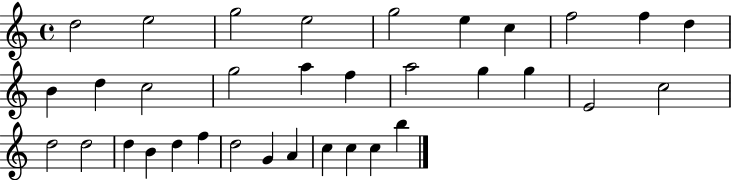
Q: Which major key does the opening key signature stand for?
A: C major